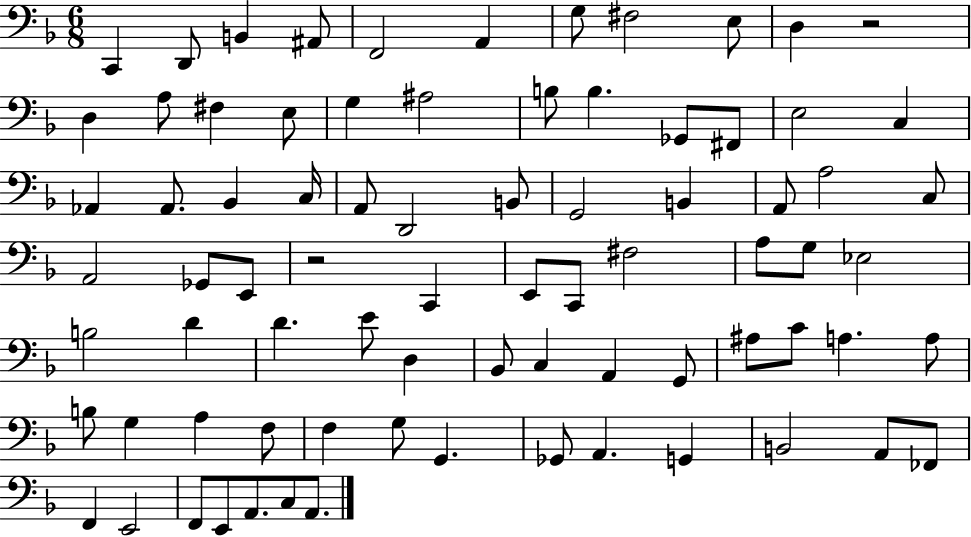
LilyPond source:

{
  \clef bass
  \numericTimeSignature
  \time 6/8
  \key f \major
  c,4 d,8 b,4 ais,8 | f,2 a,4 | g8 fis2 e8 | d4 r2 | \break d4 a8 fis4 e8 | g4 ais2 | b8 b4. ges,8 fis,8 | e2 c4 | \break aes,4 aes,8. bes,4 c16 | a,8 d,2 b,8 | g,2 b,4 | a,8 a2 c8 | \break a,2 ges,8 e,8 | r2 c,4 | e,8 c,8 fis2 | a8 g8 ees2 | \break b2 d'4 | d'4. e'8 d4 | bes,8 c4 a,4 g,8 | ais8 c'8 a4. a8 | \break b8 g4 a4 f8 | f4 g8 g,4. | ges,8 a,4. g,4 | b,2 a,8 fes,8 | \break f,4 e,2 | f,8 e,8 a,8. c8 a,8. | \bar "|."
}